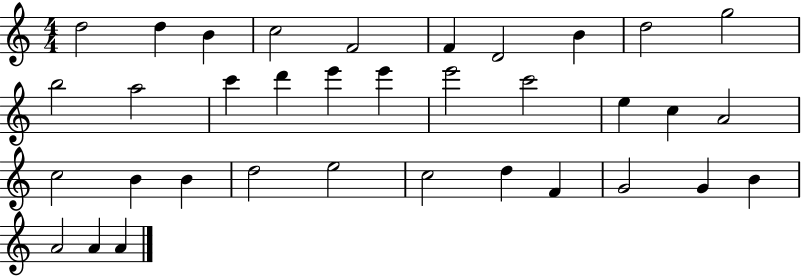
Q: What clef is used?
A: treble